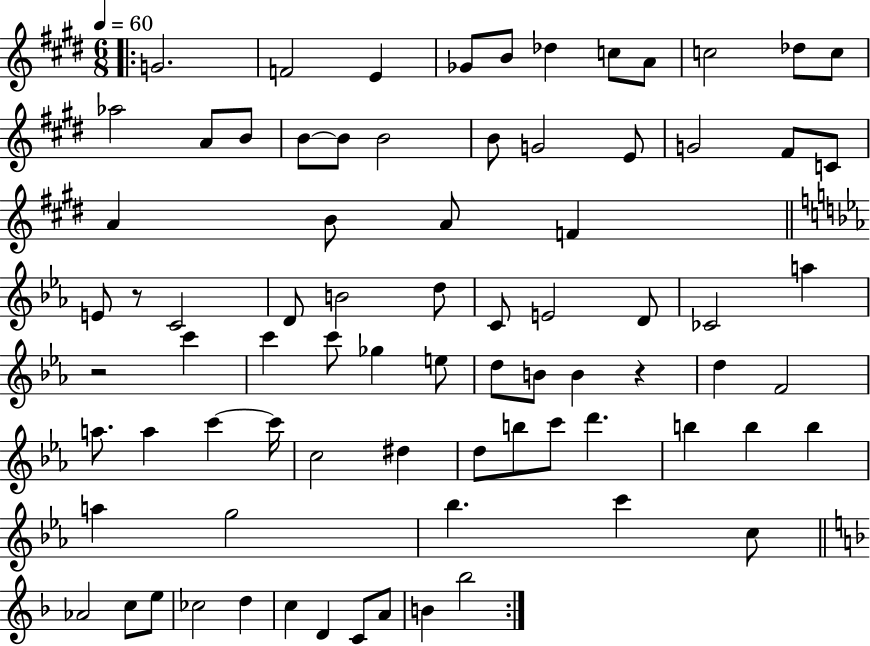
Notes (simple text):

G4/h. F4/h E4/q Gb4/e B4/e Db5/q C5/e A4/e C5/h Db5/e C5/e Ab5/h A4/e B4/e B4/e B4/e B4/h B4/e G4/h E4/e G4/h F#4/e C4/e A4/q B4/e A4/e F4/q E4/e R/e C4/h D4/e B4/h D5/e C4/e E4/h D4/e Cb4/h A5/q R/h C6/q C6/q C6/e Gb5/q E5/e D5/e B4/e B4/q R/q D5/q F4/h A5/e. A5/q C6/q C6/s C5/h D#5/q D5/e B5/e C6/e D6/q. B5/q B5/q B5/q A5/q G5/h Bb5/q. C6/q C5/e Ab4/h C5/e E5/e Cb5/h D5/q C5/q D4/q C4/e A4/e B4/q Bb5/h